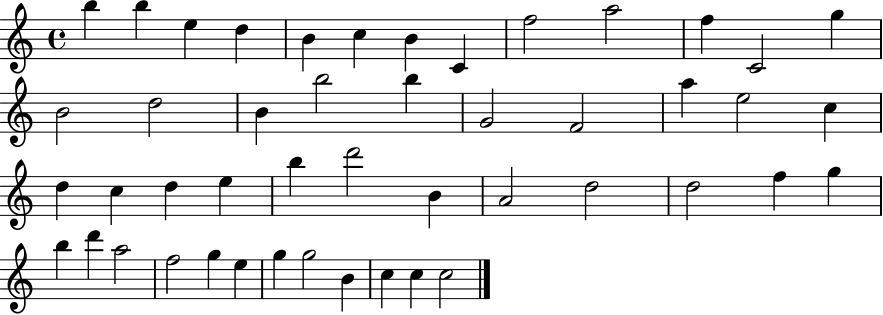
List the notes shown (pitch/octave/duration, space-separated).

B5/q B5/q E5/q D5/q B4/q C5/q B4/q C4/q F5/h A5/h F5/q C4/h G5/q B4/h D5/h B4/q B5/h B5/q G4/h F4/h A5/q E5/h C5/q D5/q C5/q D5/q E5/q B5/q D6/h B4/q A4/h D5/h D5/h F5/q G5/q B5/q D6/q A5/h F5/h G5/q E5/q G5/q G5/h B4/q C5/q C5/q C5/h